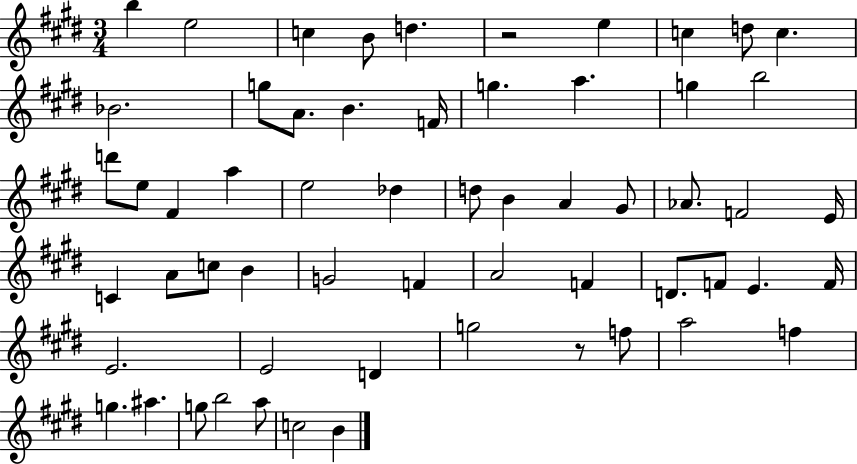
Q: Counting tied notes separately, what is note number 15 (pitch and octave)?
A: G5